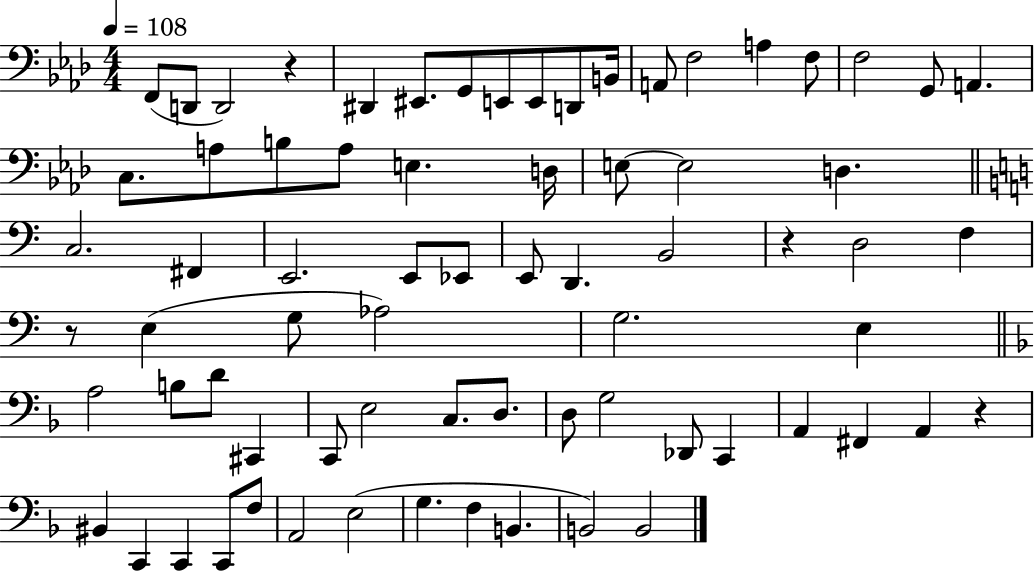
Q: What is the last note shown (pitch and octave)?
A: B2